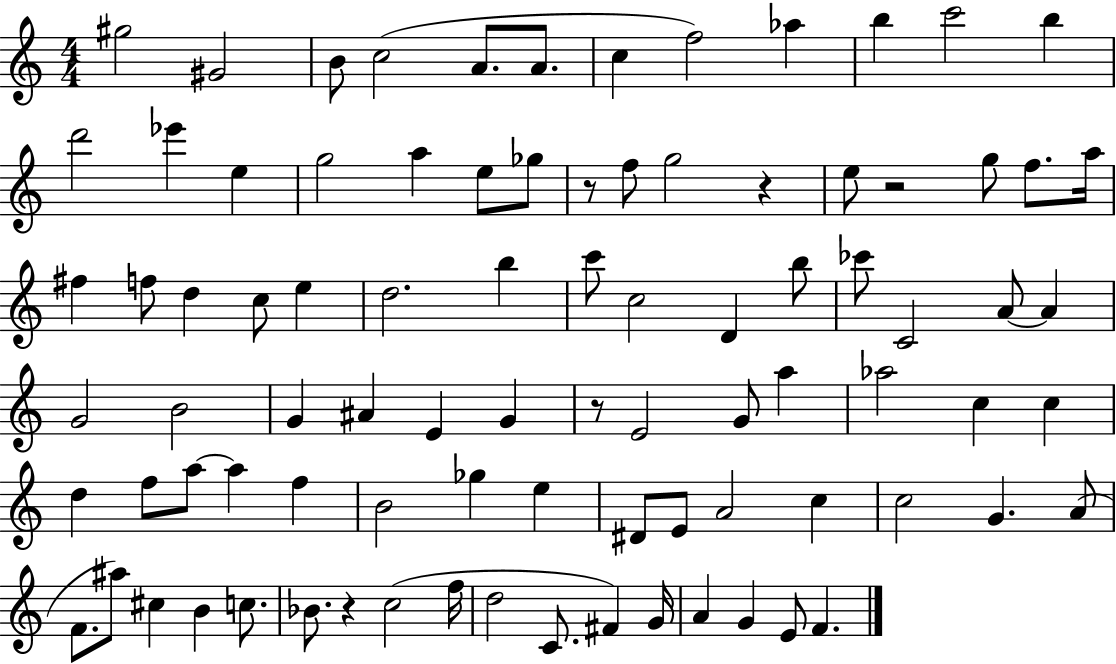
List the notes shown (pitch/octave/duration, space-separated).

G#5/h G#4/h B4/e C5/h A4/e. A4/e. C5/q F5/h Ab5/q B5/q C6/h B5/q D6/h Eb6/q E5/q G5/h A5/q E5/e Gb5/e R/e F5/e G5/h R/q E5/e R/h G5/e F5/e. A5/s F#5/q F5/e D5/q C5/e E5/q D5/h. B5/q C6/e C5/h D4/q B5/e Cb6/e C4/h A4/e A4/q G4/h B4/h G4/q A#4/q E4/q G4/q R/e E4/h G4/e A5/q Ab5/h C5/q C5/q D5/q F5/e A5/e A5/q F5/q B4/h Gb5/q E5/q D#4/e E4/e A4/h C5/q C5/h G4/q. A4/e F4/e. A#5/e C#5/q B4/q C5/e. Bb4/e. R/q C5/h F5/s D5/h C4/e. F#4/q G4/s A4/q G4/q E4/e F4/q.